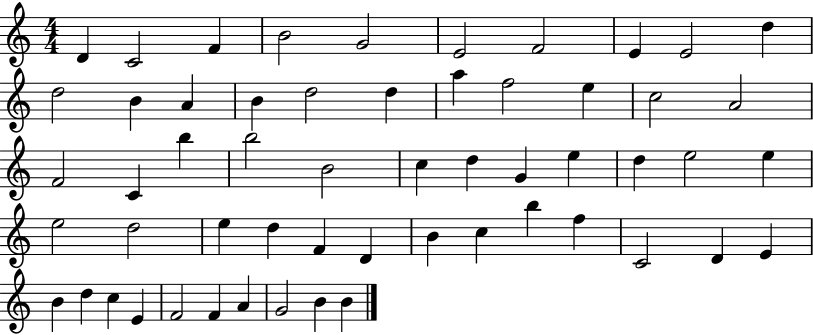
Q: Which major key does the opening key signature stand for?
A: C major